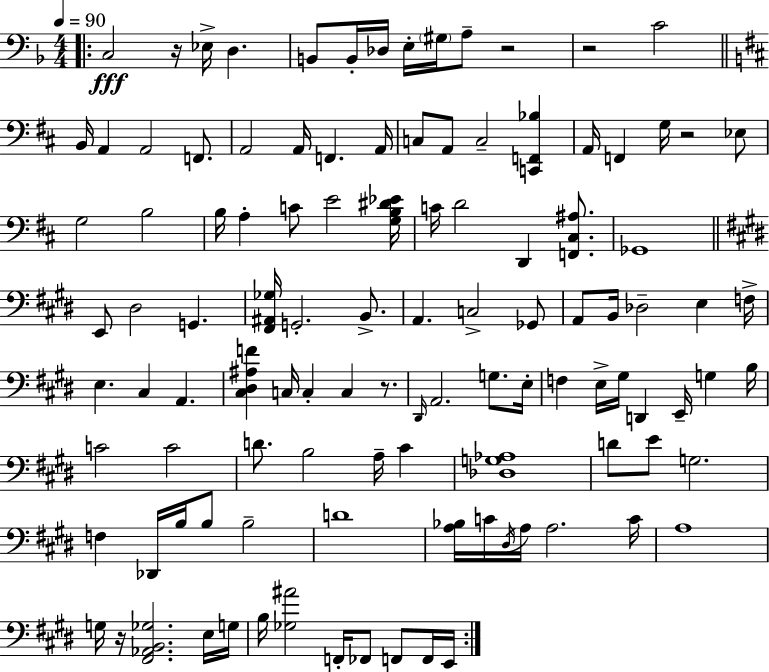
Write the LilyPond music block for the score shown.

{
  \clef bass
  \numericTimeSignature
  \time 4/4
  \key d \minor
  \tempo 4 = 90
  \repeat volta 2 { \bar ".|:" c2\fff r16 ees16-> d4. | b,8 b,16-. des16 e16-. \parenthesize gis16 a8-- r2 | r2 c'2 | \bar "||" \break \key d \major b,16 a,4 a,2 f,8. | a,2 a,16 f,4. a,16 | c8 a,8 c2-- <c, f, bes>4 | a,16 f,4 g16 r2 ees8 | \break g2 b2 | b16 a4-. c'8 e'2 <g b dis' ees'>16 | c'16 d'2 d,4 <f, cis ais>8. | ges,1 | \break \bar "||" \break \key e \major e,8 dis2 g,4. | <fis, ais, ges>16 g,2.-. b,8.-> | a,4. c2-> ges,8 | a,8 b,16 des2-- e4 f16-> | \break e4. cis4 a,4. | <cis dis ais f'>4 c16 c4-. c4 r8. | \grace { dis,16 } a,2. g8. e16-. | f4 e16-> gis16 d,4 e,16-- g4 b16 | \break c'2 c'2 | d'8. b2 a16-- cis'4 | <des g aes>1 | d'8 e'8 g2. | \break f4 des,16 b16 b8 b2-- | d'1 | <a bes>16 c'16 \acciaccatura { dis16 } a16 a2. c'16 | a1 | \break g16 r16 <fis, aes, b, ges>2. e16 g16 | b16 <ges ais'>2 f,16-. fes,8 f,8 f,16 e,16 | }
}